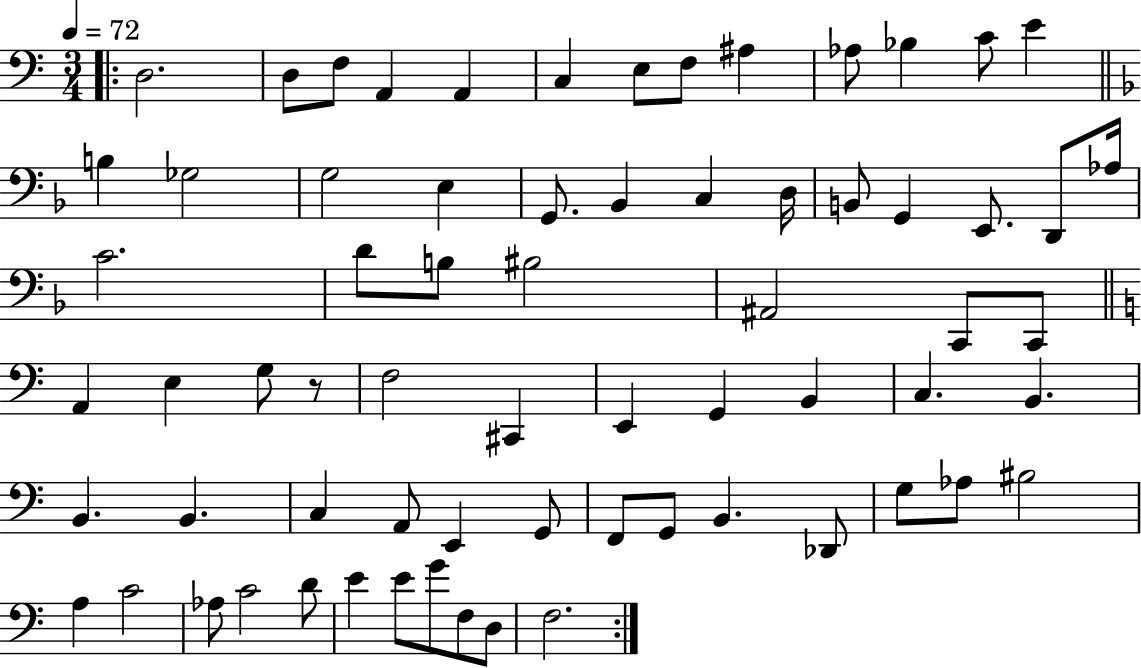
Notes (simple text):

D3/h. D3/e F3/e A2/q A2/q C3/q E3/e F3/e A#3/q Ab3/e Bb3/q C4/e E4/q B3/q Gb3/h G3/h E3/q G2/e. Bb2/q C3/q D3/s B2/e G2/q E2/e. D2/e Ab3/s C4/h. D4/e B3/e B#3/h A#2/h C2/e C2/e A2/q E3/q G3/e R/e F3/h C#2/q E2/q G2/q B2/q C3/q. B2/q. B2/q. B2/q. C3/q A2/e E2/q G2/e F2/e G2/e B2/q. Db2/e G3/e Ab3/e B#3/h A3/q C4/h Ab3/e C4/h D4/e E4/q E4/e G4/e F3/e D3/e F3/h.